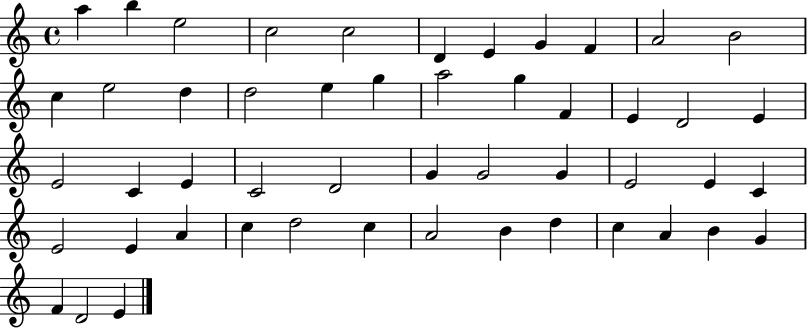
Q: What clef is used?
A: treble